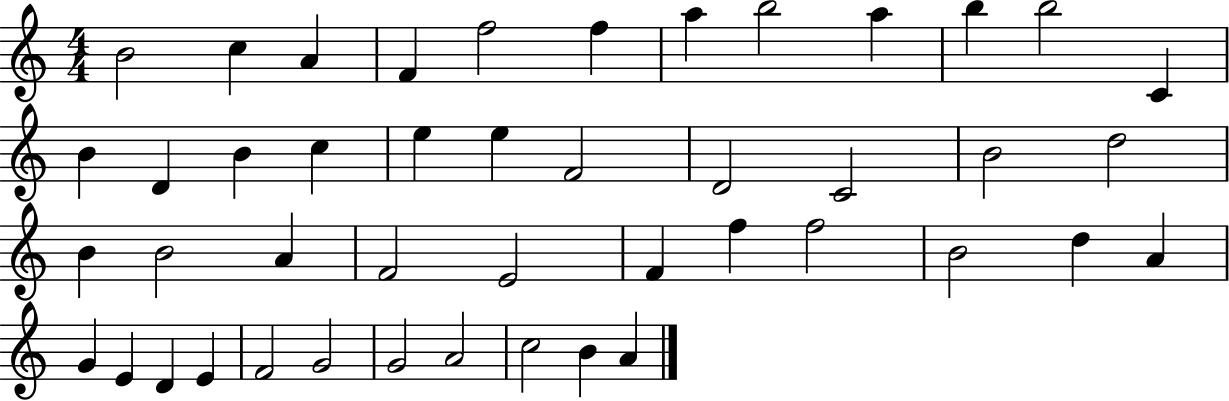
{
  \clef treble
  \numericTimeSignature
  \time 4/4
  \key c \major
  b'2 c''4 a'4 | f'4 f''2 f''4 | a''4 b''2 a''4 | b''4 b''2 c'4 | \break b'4 d'4 b'4 c''4 | e''4 e''4 f'2 | d'2 c'2 | b'2 d''2 | \break b'4 b'2 a'4 | f'2 e'2 | f'4 f''4 f''2 | b'2 d''4 a'4 | \break g'4 e'4 d'4 e'4 | f'2 g'2 | g'2 a'2 | c''2 b'4 a'4 | \break \bar "|."
}